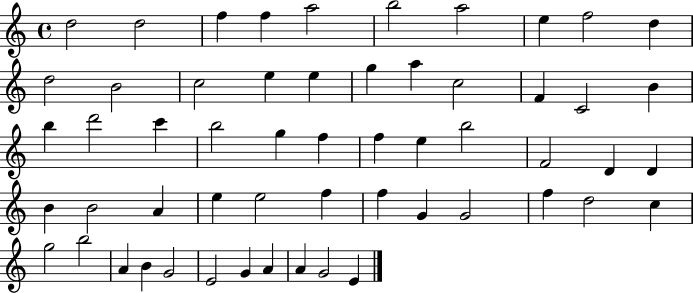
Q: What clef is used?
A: treble